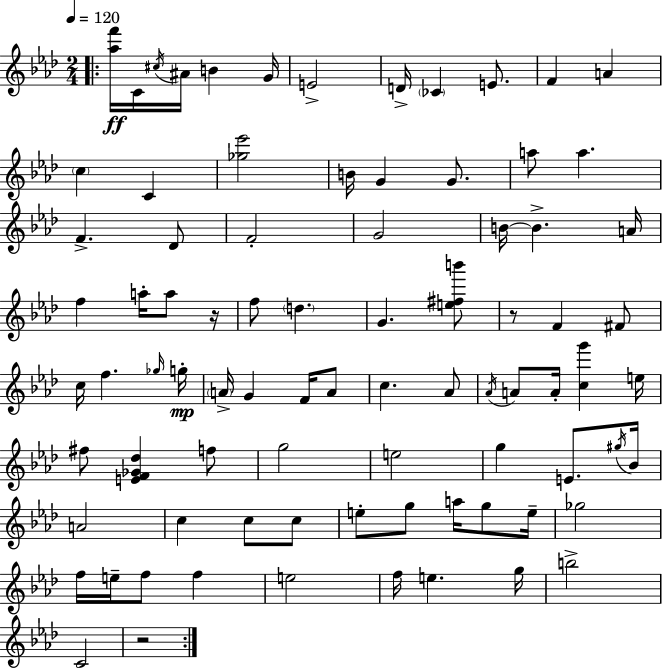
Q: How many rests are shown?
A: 3